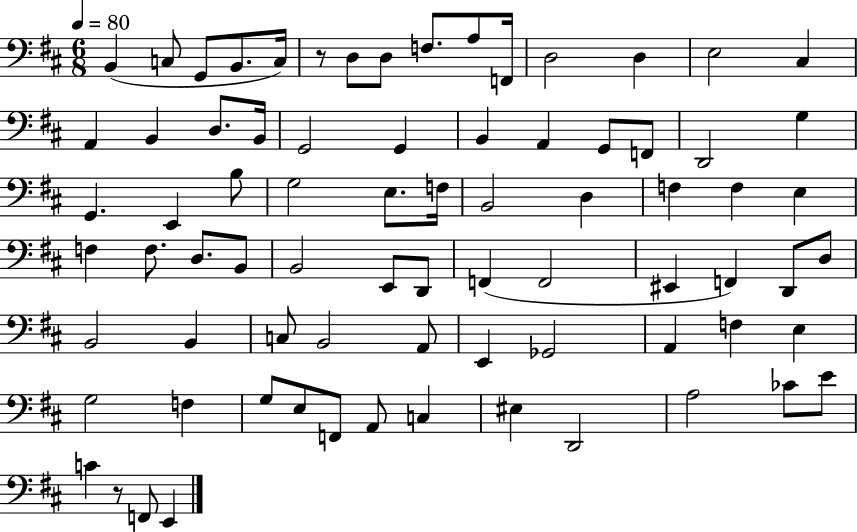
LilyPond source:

{
  \clef bass
  \numericTimeSignature
  \time 6/8
  \key d \major
  \tempo 4 = 80
  b,4( c8 g,8 b,8. c16) | r8 d8 d8 f8. a8 f,16 | d2 d4 | e2 cis4 | \break a,4 b,4 d8. b,16 | g,2 g,4 | b,4 a,4 g,8 f,8 | d,2 g4 | \break g,4. e,4 b8 | g2 e8. f16 | b,2 d4 | f4 f4 e4 | \break f4 f8. d8. b,8 | b,2 e,8 d,8 | f,4( f,2 | eis,4 f,4) d,8 d8 | \break b,2 b,4 | c8 b,2 a,8 | e,4 ges,2 | a,4 f4 e4 | \break g2 f4 | g8 e8 f,8 a,8 c4 | eis4 d,2 | a2 ces'8 e'8 | \break c'4 r8 f,8 e,4 | \bar "|."
}